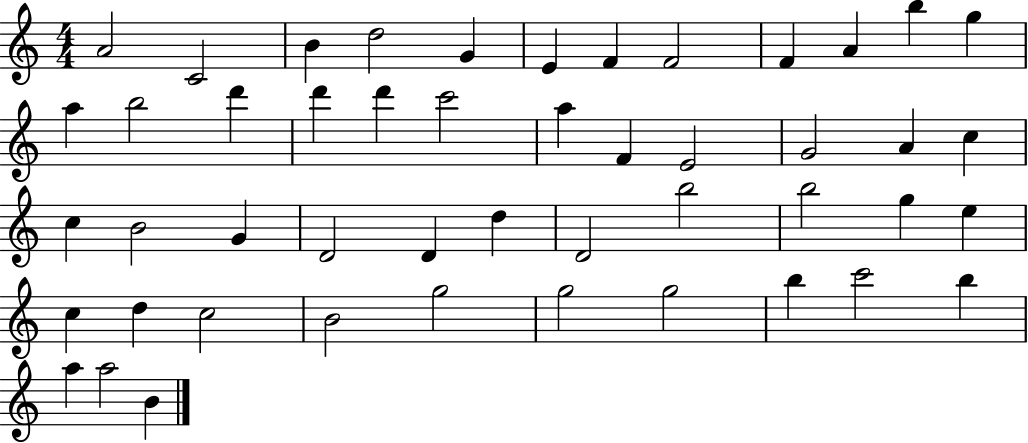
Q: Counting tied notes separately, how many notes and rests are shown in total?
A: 48